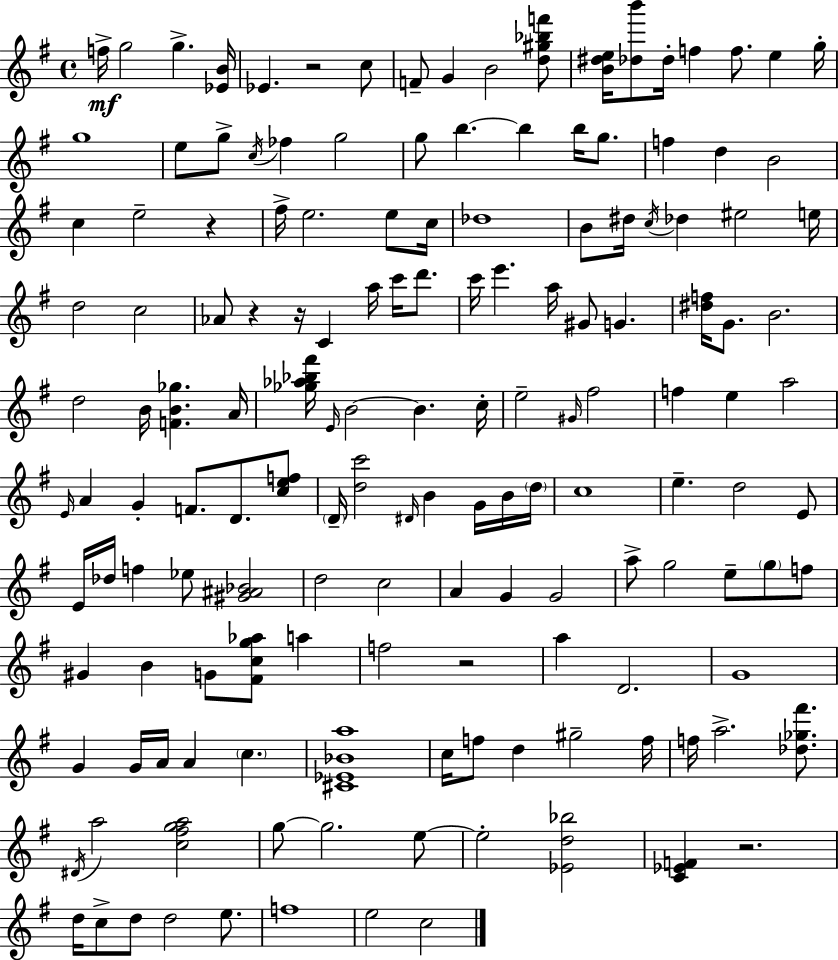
F5/s G5/h G5/q. [Eb4,B4]/s Eb4/q. R/h C5/e F4/e G4/q B4/h [D5,G#5,Bb5,F6]/e [B4,D#5,E5]/s [Db5,B6]/e Db5/s F5/q F5/e. E5/q G5/s G5/w E5/e G5/e {C5/s} Fb5/q G5/h G5/e B5/q. B5/q B5/s G5/e. F5/q D5/q B4/h C5/q E5/h R/q F#5/s E5/h. E5/e C5/s Db5/w B4/e D#5/s {C5/s} Db5/q E#5/h E5/s D5/h C5/h Ab4/e R/q R/s C4/q A5/s C6/s D6/e. C6/s E6/q. A5/s G#4/e G4/q. [D#5,F5]/s G4/e. B4/h. D5/h B4/s [F4,B4,Gb5]/q. A4/s [Gb5,Ab5,Bb5,F#6]/s {E4/s} B4/h B4/q. C5/s E5/h {G#4/s} F#5/h F5/q E5/q A5/h {E4/s} A4/q G4/q F4/e. D4/e. [C5,E5,F5]/e D4/s [D5,C6]/h {D#4/s} B4/q G4/s B4/s D5/s C5/w E5/q. D5/h E4/e E4/s Db5/s F5/q Eb5/e [G#4,A#4,Bb4]/h D5/h C5/h A4/q G4/q G4/h A5/e G5/h E5/e G5/e F5/e G#4/q B4/q G4/e [F#4,C5,G5,Ab5]/e A5/q F5/h R/h A5/q D4/h. G4/w G4/q G4/s A4/s A4/q C5/q. [C#4,Eb4,Bb4,A5]/w C5/s F5/e D5/q G#5/h F5/s F5/s A5/h. [Db5,Gb5,F#6]/e. {D#4/s} A5/h [C5,F#5,G5,A5]/h G5/e G5/h. E5/e E5/h [Eb4,D5,Bb5]/h [C4,Eb4,F4]/q R/h. D5/s C5/e D5/e D5/h E5/e. F5/w E5/h C5/h